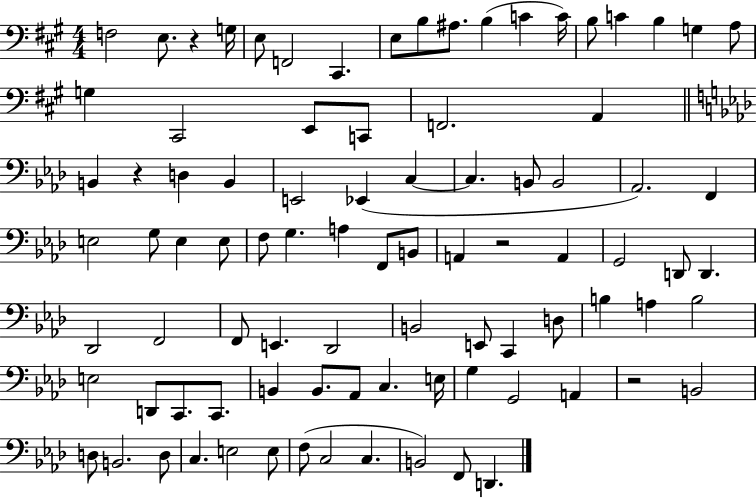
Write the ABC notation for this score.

X:1
T:
M:4/4
L:1/8
K:A clef=bass
=F,4 E,3/2 z2 =G,/2 | E, =F,,4 C,,3 | E, B, ^A,3/2 (B,2 =C2 =C/2) | B, =C2 B,2 =G,2 A, |
=G,2 C,,4 E,, =C,, | =F,,6 A,,2 ||
K:Fm clef=bass
=B,,2 z2 =D,2 =B,,2 | =E,,4 (_E,,2 C,2- | C,3 =B,, =B,,4 | A,,6) F,,2 |
=E,4 G, =E,2 =E, | F, G,3 =A,2 F,, =B,, | =A,,2 z4 =A,,2 | G,,4 =D,, =D,,3 |
D,,4 F,,4 | F,, =E,,3 D,,4 | =B,,4 =E,, C,,2 =D, | =B,2 =A,2 =B,4 |
=E,4 =D,, C,,3/2 C,,3/2 | =B,,2 =B,,3/2 A,, C,3 =E,/2 | G,2 G,,4 =A,,2 | z4 =B,,4 |
=D, =B,,6 =D, | C,3 =E,4 =E, | (F, C,4 C,3 | =B,,4) F,, =D,,3 |]